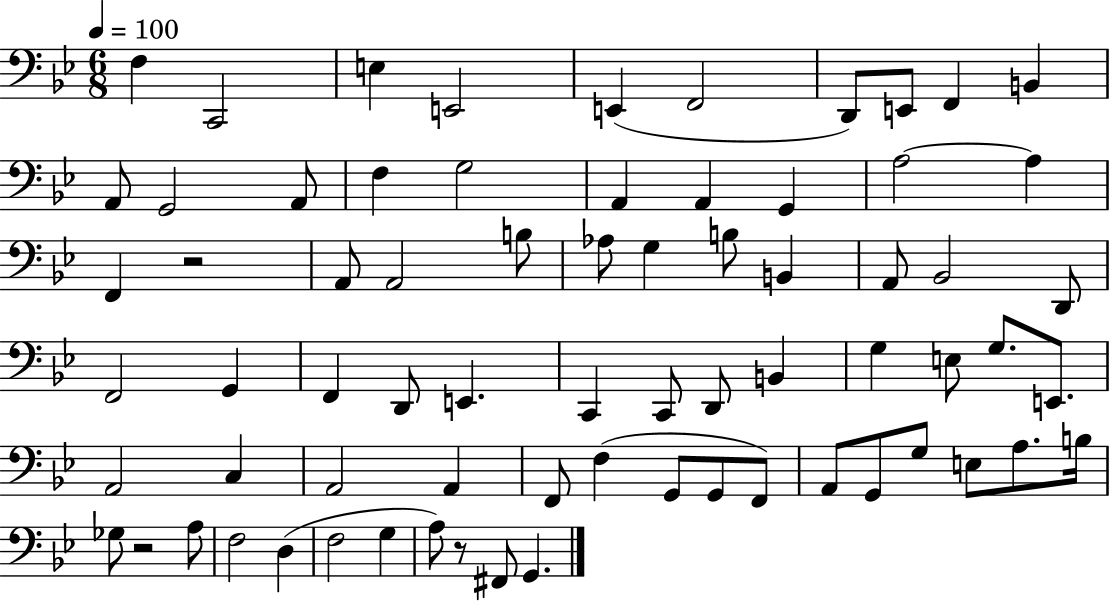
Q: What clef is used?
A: bass